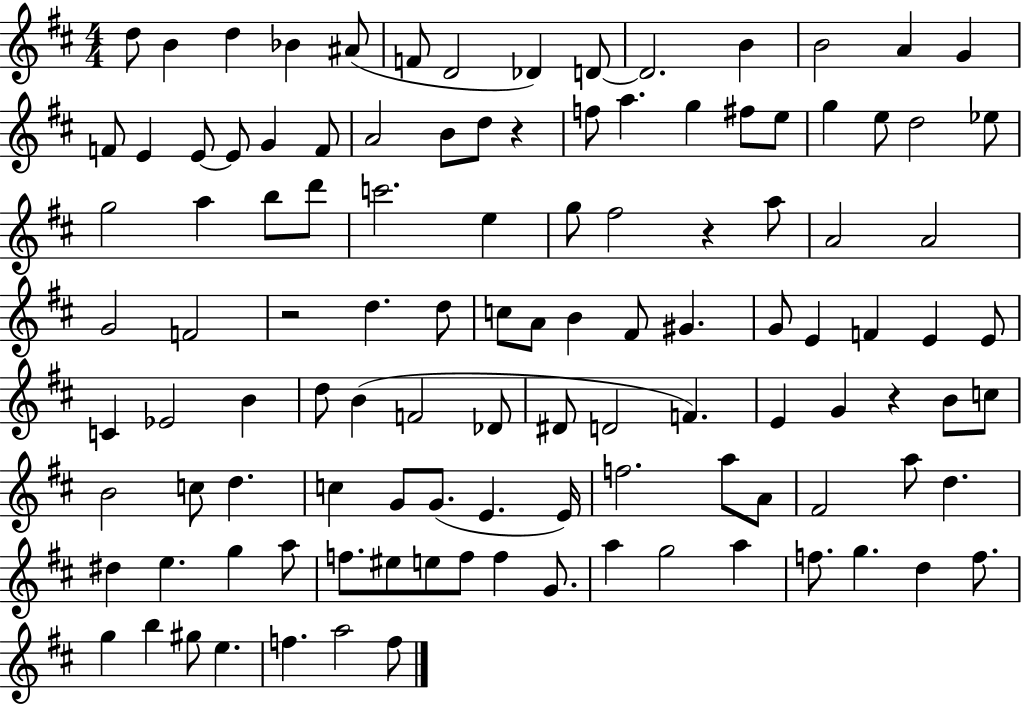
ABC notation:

X:1
T:
M:4/4
L:1/8
K:D
d B2 d2 _B2 (^A | =F D4 _D2) =D- | D6 B2 | B4 A2 G2 |
=F E2 E- E G2 =F | A4 B d z2 | =f a3 g2 ^f e | g2 e d4 _e |
g4 a2 b d' | =c'6 e2 | g f4 z2 a | A4 A4 |
G4 =F4 | z4 d3 d | =c A B2 F ^G3 | G E2 =F2 E2 E |
=C2 _E4 B2 | d (B2 =F4 _D | ^D =D4 =F3) | E2 G2 z2 B =c |
B4 =c d3 | =c2 G (G3/2 E3 E/2) | =f6 a A | F4 a d3 |
^d2 e3 g2 a | =f3/2 ^e =e =f =f2 G3/2 | a2 g4 a2 | =f3/2 g3 d2 =f3/2 |
g2 b2 ^g e3 | =f3 a4 =f |]